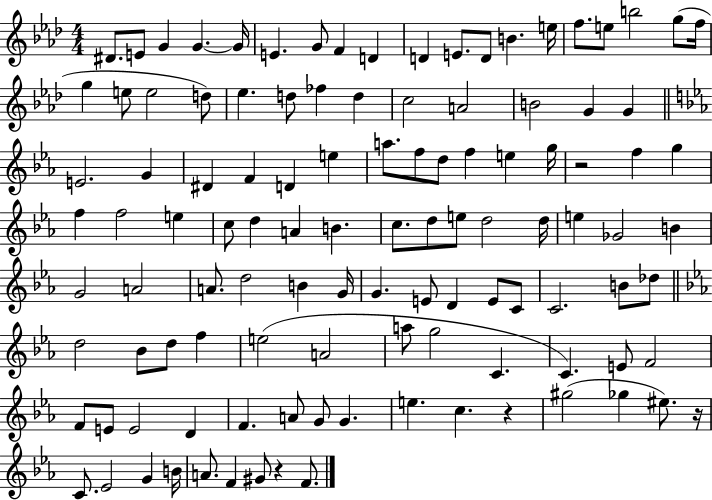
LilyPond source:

{
  \clef treble
  \numericTimeSignature
  \time 4/4
  \key aes \major
  dis'8. e'8 g'4 g'4.~ g'16 | e'4. g'8 f'4 d'4 | d'4 e'8. d'8 b'4. e''16 | f''8. e''8 b''2 g''8( f''16 | \break g''4 e''8 e''2 d''8) | ees''4. d''8 fes''4 d''4 | c''2 a'2 | b'2 g'4 g'4 | \break \bar "||" \break \key ees \major e'2. g'4 | dis'4 f'4 d'4 e''4 | a''8. f''8 d''8 f''4 e''4 g''16 | r2 f''4 g''4 | \break f''4 f''2 e''4 | c''8 d''4 a'4 b'4. | c''8. d''8 e''8 d''2 d''16 | e''4 ges'2 b'4 | \break g'2 a'2 | a'8. d''2 b'4 g'16 | g'4. e'8 d'4 e'8 c'8 | c'2. b'8 des''8 | \break \bar "||" \break \key ees \major d''2 bes'8 d''8 f''4 | e''2( a'2 | a''8 g''2 c'4. | c'4.) e'8 f'2 | \break f'8 e'8 e'2 d'4 | f'4. a'8 g'8 g'4. | e''4. c''4. r4 | gis''2( ges''4 eis''8.) r16 | \break c'8. ees'2 g'4 b'16 | a'8. f'4 gis'8 r4 f'8. | \bar "|."
}